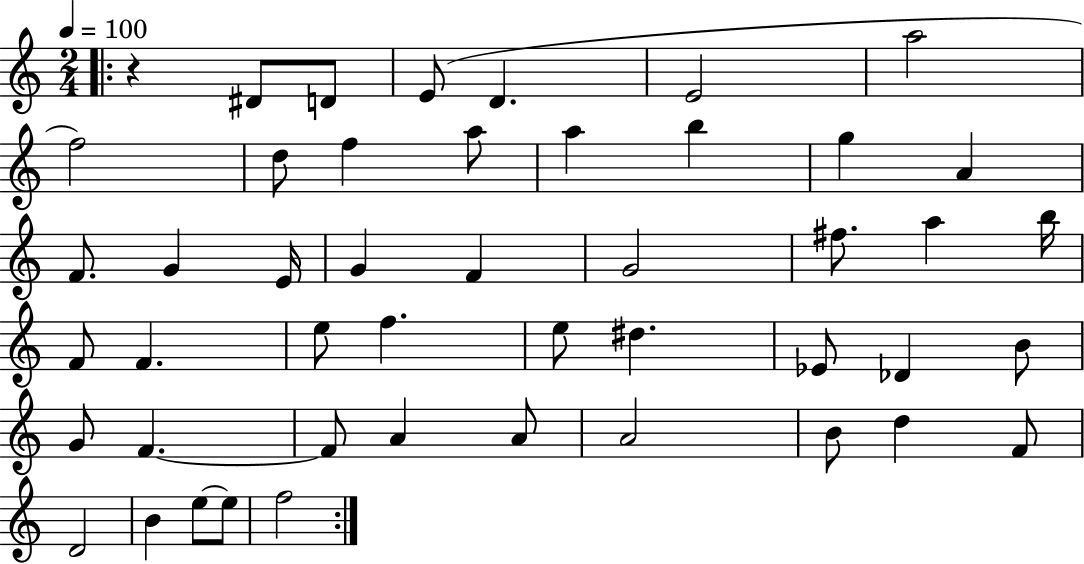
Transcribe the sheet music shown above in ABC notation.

X:1
T:
M:2/4
L:1/8
Q:1/4=100
K:C
|: z2 ^D =D | (E D3 | E4 | a4 |
f4) | d f2 a | a2 b2 | g2 A2 |
F3/2 G2 E/2 | G2 F2 | G4 | ^f3/2 a2 b/2 |
F F3 | e f3 | e ^d3 | _E _D2 B |
G F3- | F A2 A | A4 | B d2 F |
D4 | B2 e- e | f4 :|